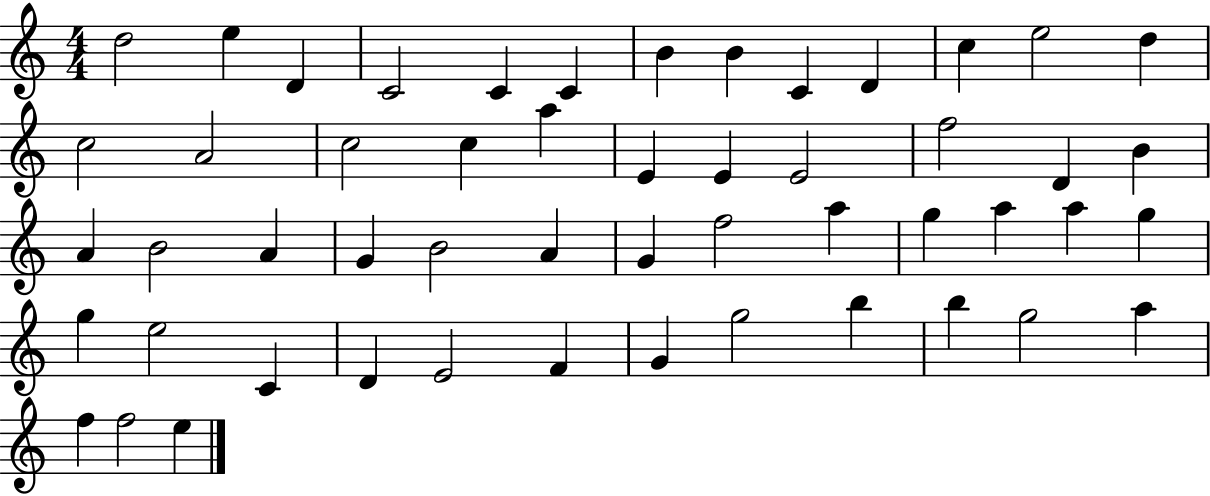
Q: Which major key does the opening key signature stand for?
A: C major